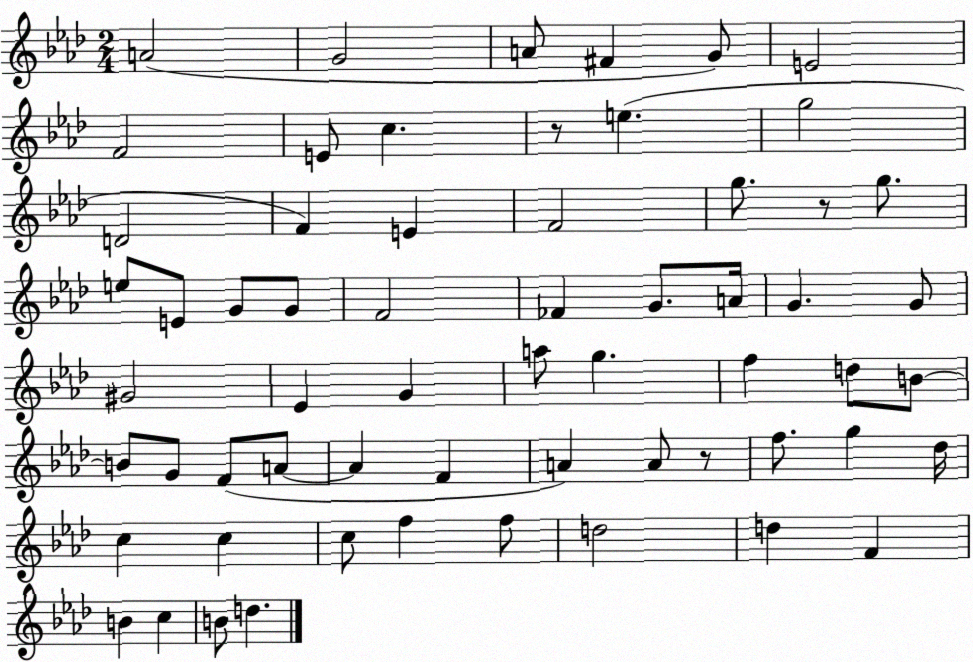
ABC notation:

X:1
T:
M:2/4
L:1/8
K:Ab
(=A4 | G4 | =A ^F2 G) | =E4 |
F4 | =E c3 | z (=e3 | g4 |
=D4 | F2) =E2 | F4 | g3/2 z g3/2 |
=e =E G G | F4 | _F2 G3/2 =A/2 | G3 G |
^G4 | E2 G2 | =a g3 | f2 =d =B- |
=B G (F =A- | =A2 F2 | =A2) =A z | f3/2 g2 d/2 |
c2 c2 | c f2 f | =d4 | =d2 F2 |
=B2 c2 | =B =d3 |]